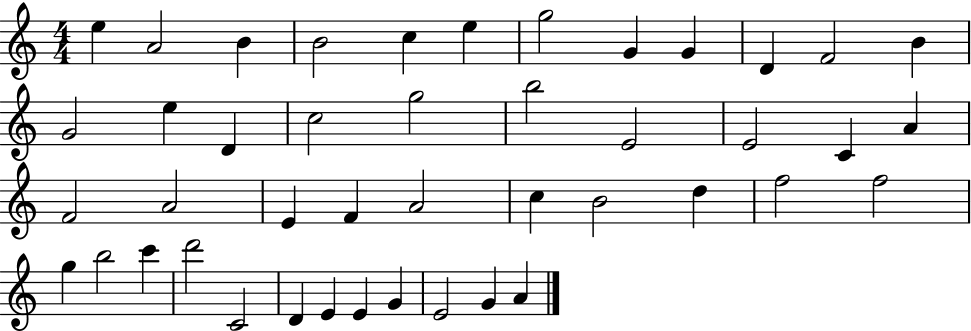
{
  \clef treble
  \numericTimeSignature
  \time 4/4
  \key c \major
  e''4 a'2 b'4 | b'2 c''4 e''4 | g''2 g'4 g'4 | d'4 f'2 b'4 | \break g'2 e''4 d'4 | c''2 g''2 | b''2 e'2 | e'2 c'4 a'4 | \break f'2 a'2 | e'4 f'4 a'2 | c''4 b'2 d''4 | f''2 f''2 | \break g''4 b''2 c'''4 | d'''2 c'2 | d'4 e'4 e'4 g'4 | e'2 g'4 a'4 | \break \bar "|."
}